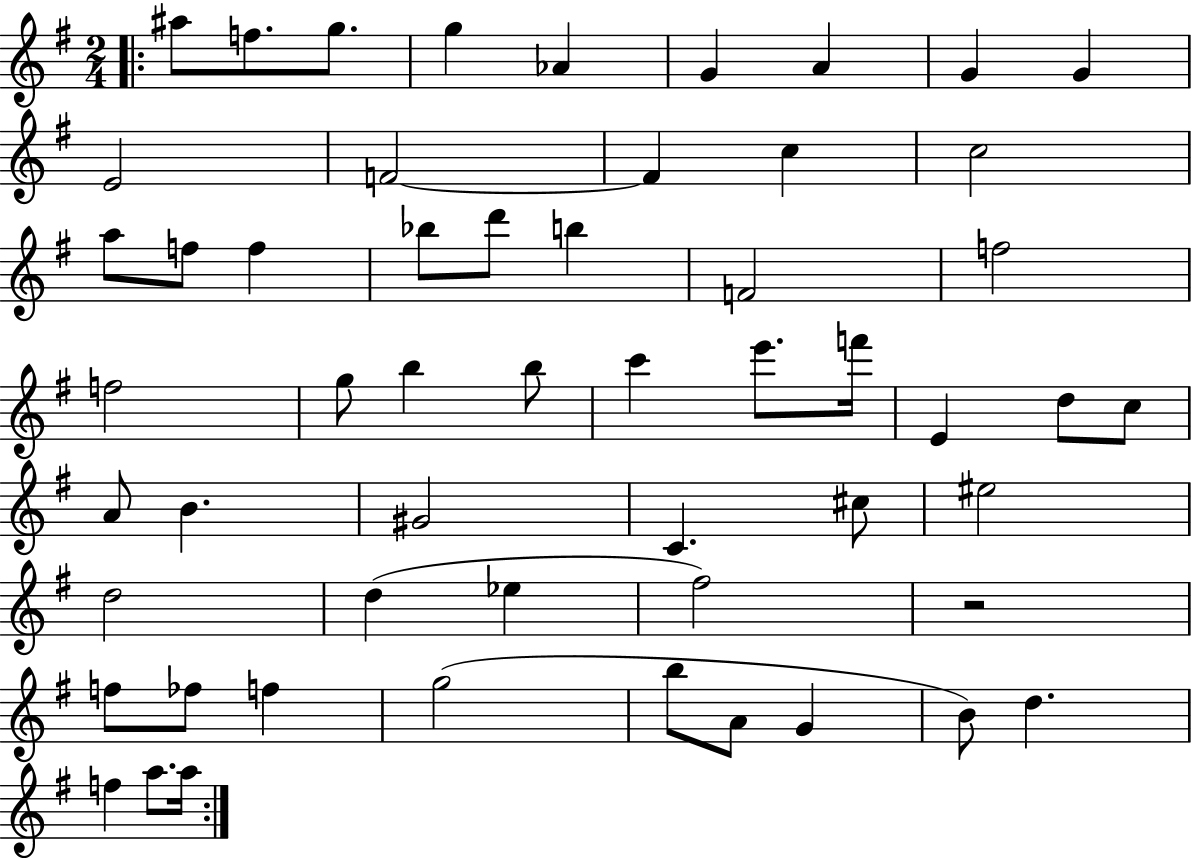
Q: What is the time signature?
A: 2/4